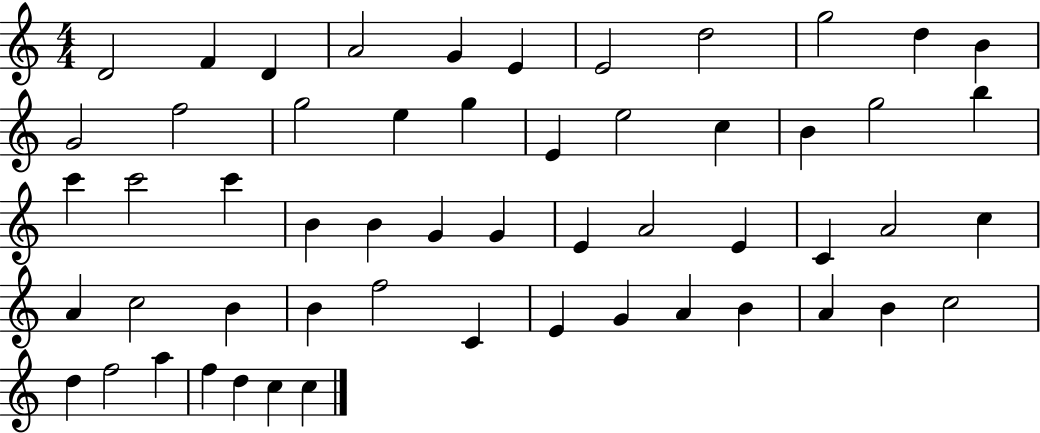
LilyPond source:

{
  \clef treble
  \numericTimeSignature
  \time 4/4
  \key c \major
  d'2 f'4 d'4 | a'2 g'4 e'4 | e'2 d''2 | g''2 d''4 b'4 | \break g'2 f''2 | g''2 e''4 g''4 | e'4 e''2 c''4 | b'4 g''2 b''4 | \break c'''4 c'''2 c'''4 | b'4 b'4 g'4 g'4 | e'4 a'2 e'4 | c'4 a'2 c''4 | \break a'4 c''2 b'4 | b'4 f''2 c'4 | e'4 g'4 a'4 b'4 | a'4 b'4 c''2 | \break d''4 f''2 a''4 | f''4 d''4 c''4 c''4 | \bar "|."
}